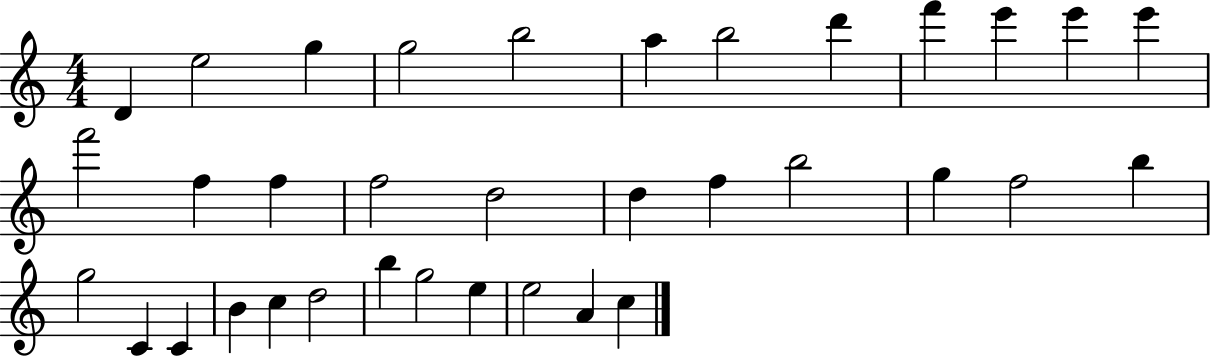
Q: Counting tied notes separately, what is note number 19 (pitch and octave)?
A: F5